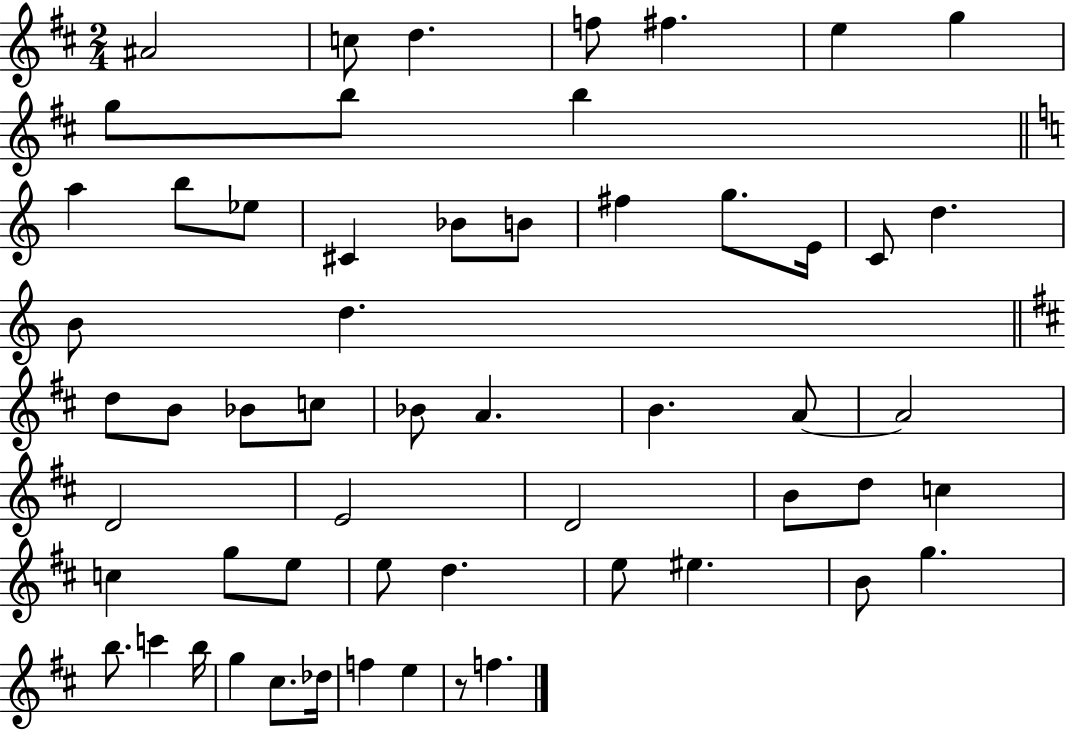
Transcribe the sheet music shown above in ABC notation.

X:1
T:
M:2/4
L:1/8
K:D
^A4 | =c d3 | =f ^f3 | e2 g2 |
g b b2 ||
K:C
a2 b _e | ^C2 _B =B | ^f2 g3/2 E/2 | C d3 |
B d3 ||
K:Bm
d B _B =c | _B A3 | B3 A- | A4 |
D4 | E4 | D4 | B d =c2 |
=c2 g e | e d3 | e ^e3 | B g3 |
b3/2 =c'2 b/2 | g2 c3/2 _d/2 | =f2 e2 | z =f3 |]